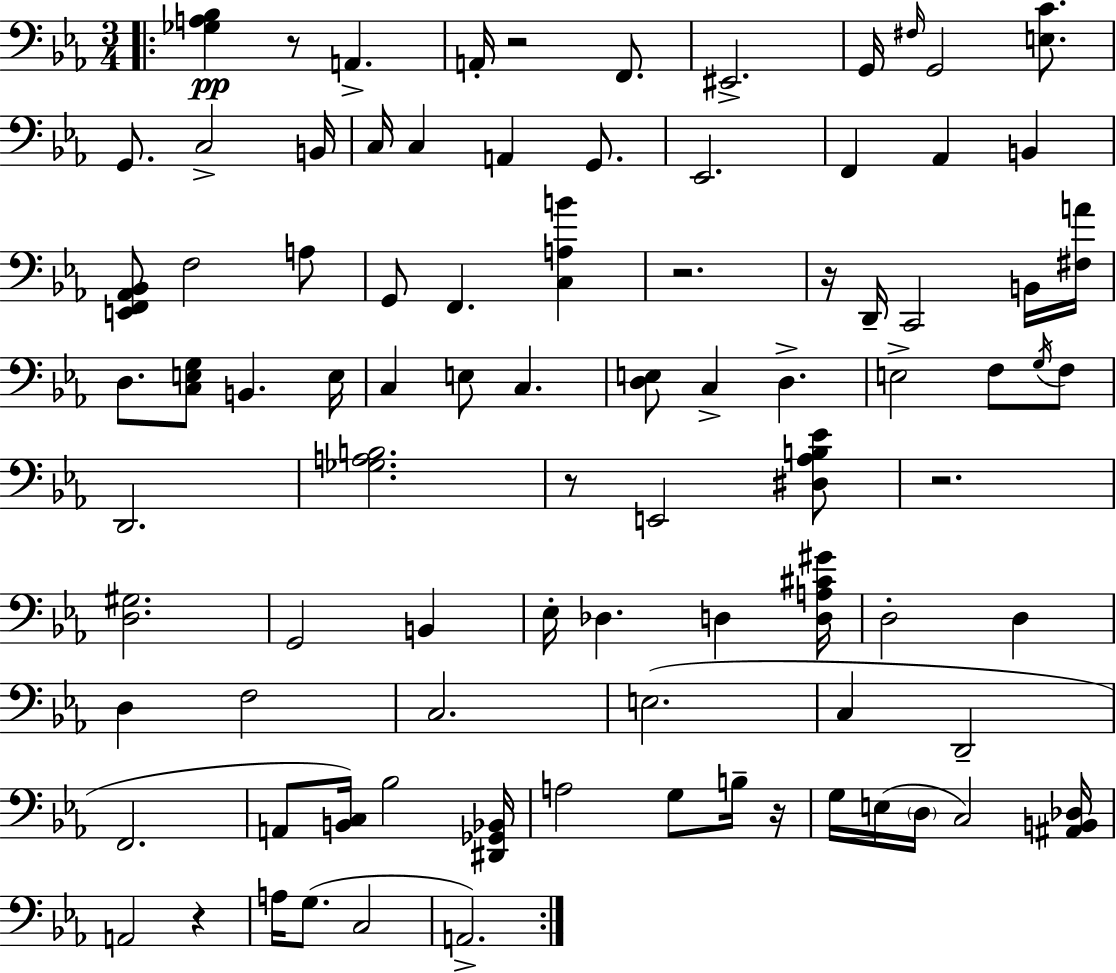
{
  \clef bass
  \numericTimeSignature
  \time 3/4
  \key c \minor
  \repeat volta 2 { \bar ".|:" <ges a bes>4\pp r8 a,4.-> | a,16-. r2 f,8. | eis,2.-> | g,16 \grace { fis16 } g,2 <e c'>8. | \break g,8. c2-> b,16 | c16 c4 a,4 g,8. | ees,2. | f,4 aes,4 b,4 | \break <e, f, aes, bes,>8 f2 a8 | g,8 f,4. <c a b'>4 | r2. | r16 d,16-- c,2 b,16 <fis a'>16 | \break d8. <c e g>8 b,4. e16 | c4 e8 c4. | <d e>8 c4-> d4.-> | e2-> f8 \acciaccatura { g16 } f8 | \break d,2. | <ges a b>2. | r8 e,2 <dis aes b ees'>8 | r2. | \break <d gis>2. | g,2 b,4 | ees16-. des4. d4 <d a cis' gis'>16 | d2-. d4 | \break d4 f2 | c2. | e2.( | c4 d,2-- | \break f,2. | a,8 <b, c>16) bes2 <dis, ges, bes,>16 | a2 g8 b16-- r16 | g16 e16( \parenthesize d16 c2) <ais, b, des>16 | \break a,2 r4 | a16 g8.( c2 | a,2.->) | }
}